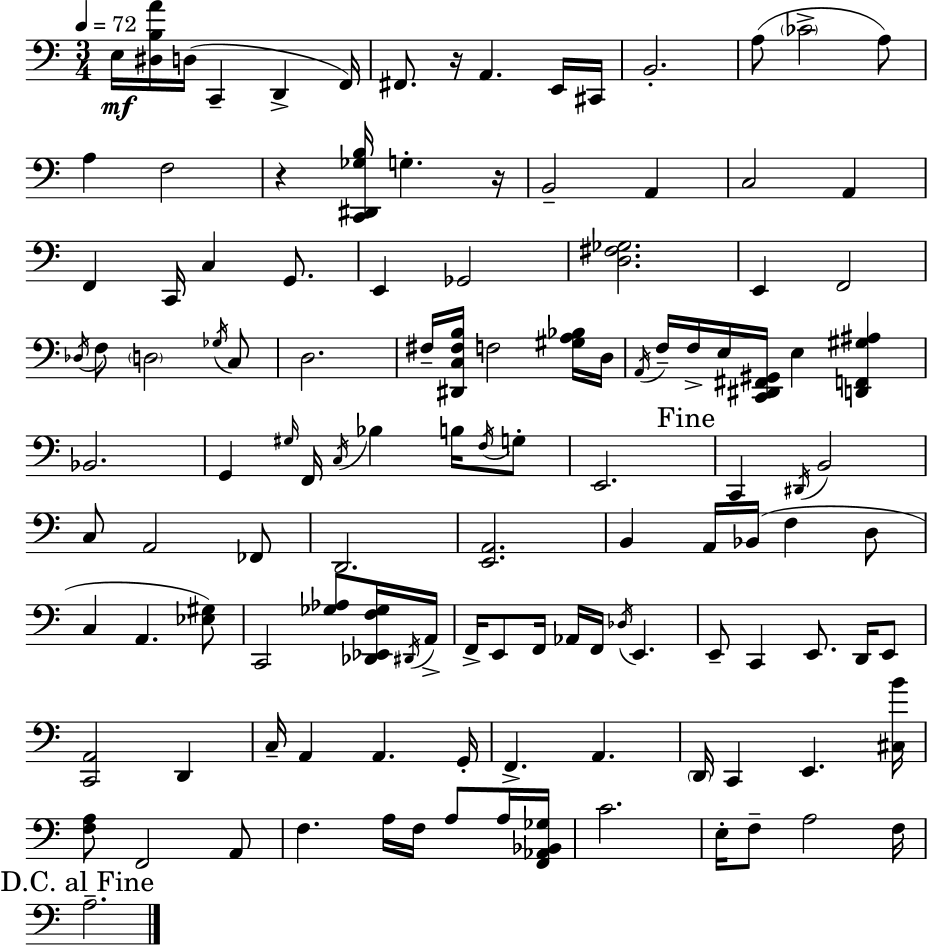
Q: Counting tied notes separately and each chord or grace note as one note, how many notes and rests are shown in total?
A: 122